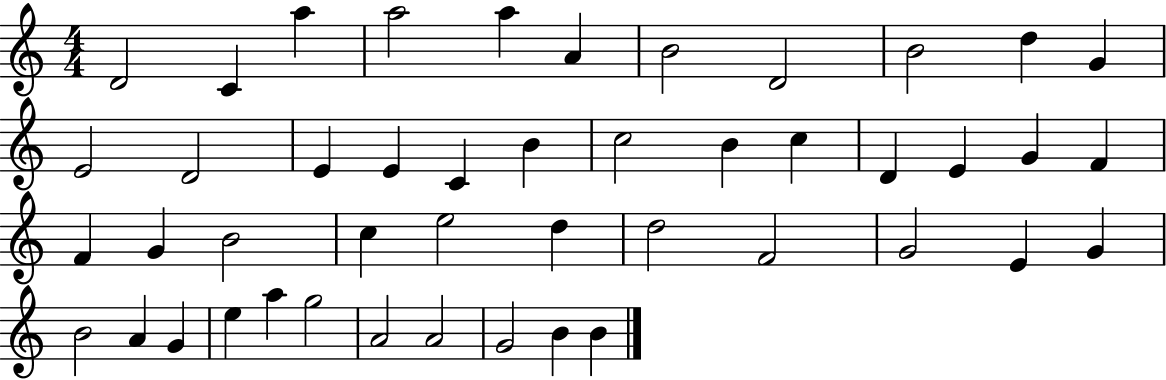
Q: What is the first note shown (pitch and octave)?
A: D4